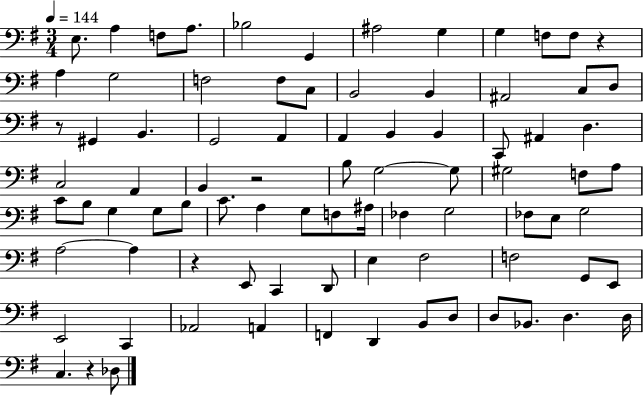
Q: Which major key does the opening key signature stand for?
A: G major